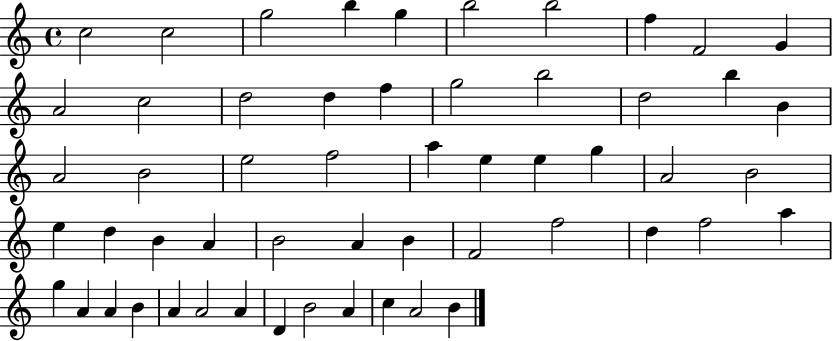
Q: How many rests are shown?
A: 0